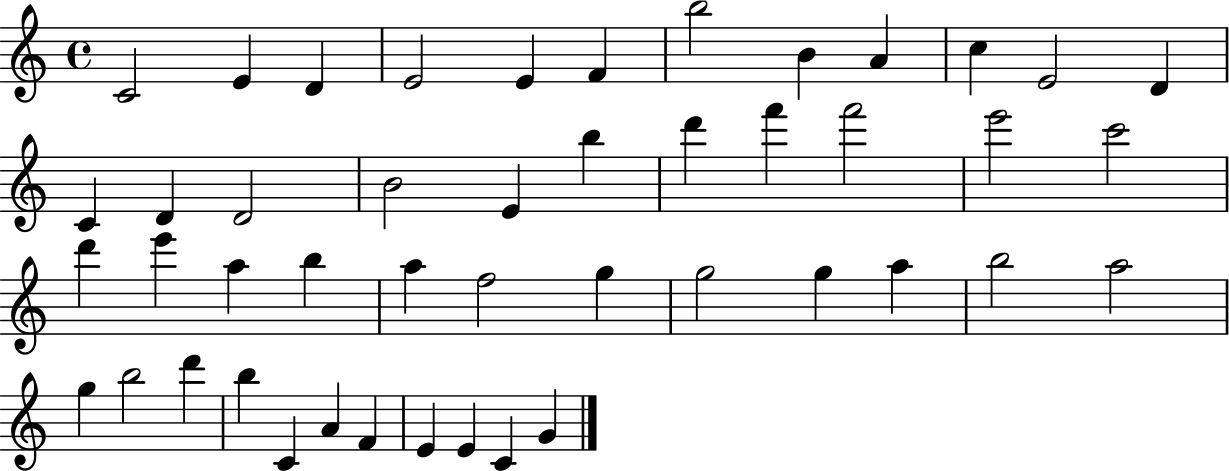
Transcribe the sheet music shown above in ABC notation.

X:1
T:
M:C
L:1/8
K:C
C4 E2 D2 | E4 E2 F2 | b4 B2 A2 | c2 E4 D2 |
C2 D2 D4 | B4 E2 b2 | d'2 f'2 f'4 | e'4 c'4 |
d'2 e'2 a2 b2 | a2 f4 g2 | g4 g2 a2 | b4 a4 |
g2 b4 d'2 | b2 C2 A2 F2 | E2 E2 C2 G2 |]